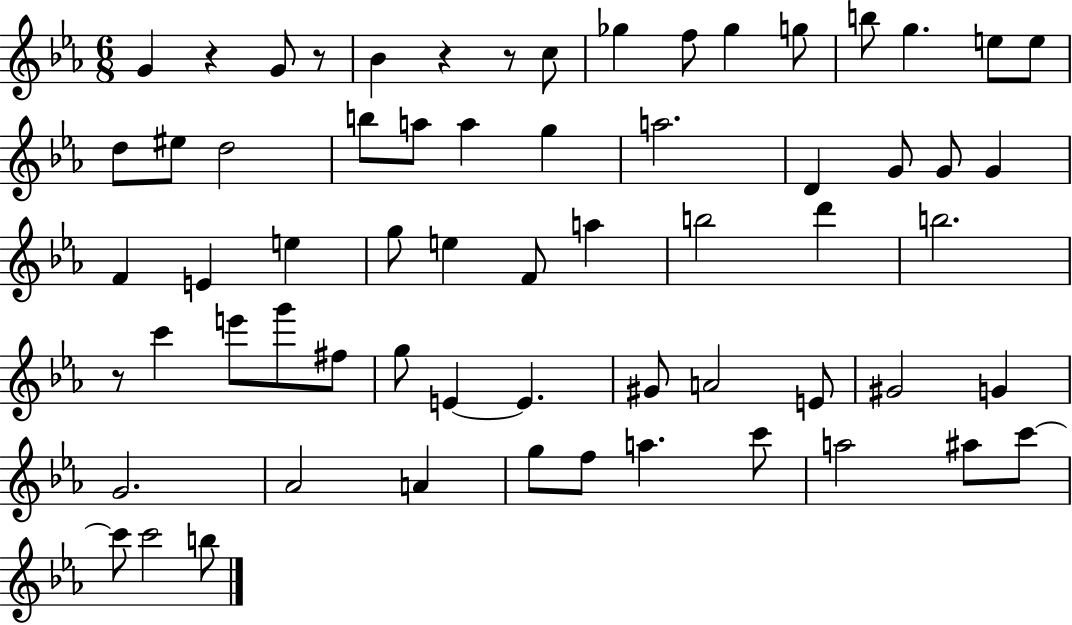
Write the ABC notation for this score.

X:1
T:
M:6/8
L:1/8
K:Eb
G2 z2 G z | B2 z2 z c | _g2 f _g2 =g | =b g3 =e =e |
d ^e d4 | =b =a =a2 g2 | =a6 | D2 G G G2 |
F2 =E2 =e2 | g =e2 F =a2 | =b4 d'2 | =b6 |
z c'2 =e' g' ^f | g =E2- =E3 | ^G =A4 =E | ^G4 =G2 |
G6 | A4 =A2 | g f =a3 c' | =a4 ^a c'- |
c' c'4 =b |]